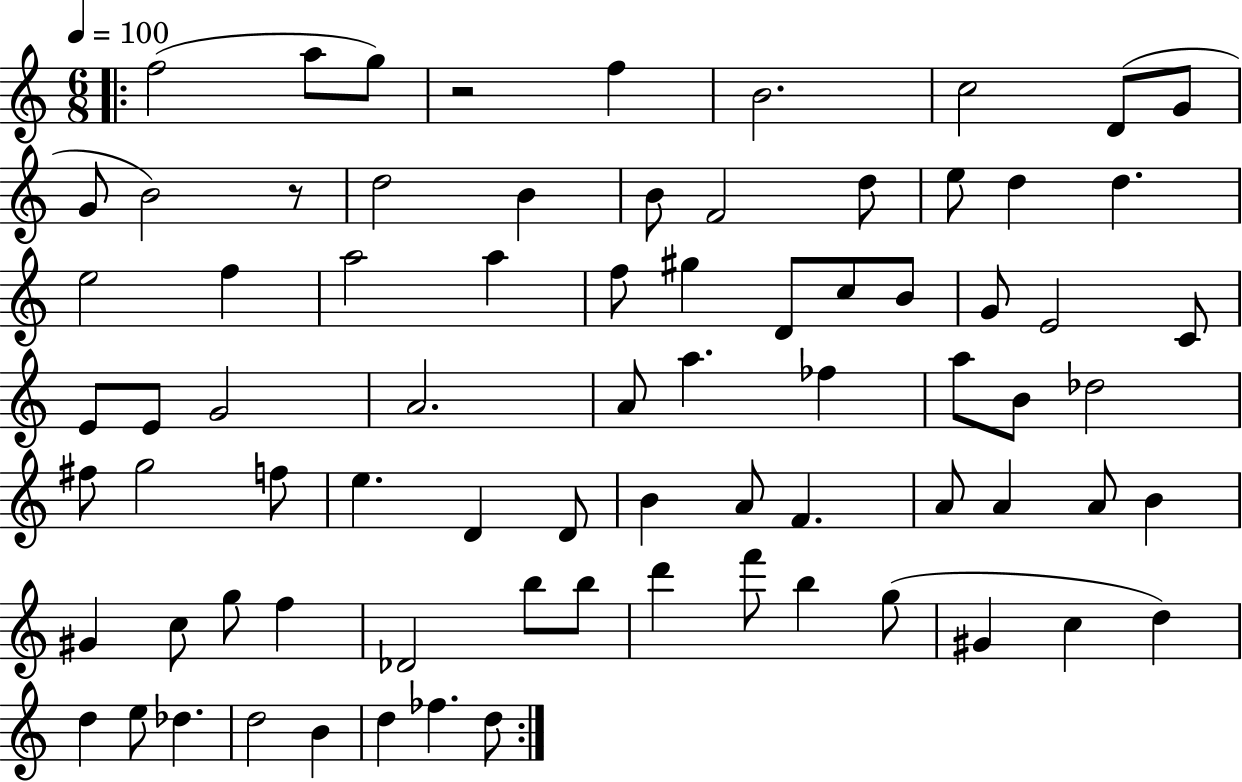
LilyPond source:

{
  \clef treble
  \numericTimeSignature
  \time 6/8
  \key c \major
  \tempo 4 = 100
  \repeat volta 2 { \bar ".|:" f''2( a''8 g''8) | r2 f''4 | b'2. | c''2 d'8( g'8 | \break g'8 b'2) r8 | d''2 b'4 | b'8 f'2 d''8 | e''8 d''4 d''4. | \break e''2 f''4 | a''2 a''4 | f''8 gis''4 d'8 c''8 b'8 | g'8 e'2 c'8 | \break e'8 e'8 g'2 | a'2. | a'8 a''4. fes''4 | a''8 b'8 des''2 | \break fis''8 g''2 f''8 | e''4. d'4 d'8 | b'4 a'8 f'4. | a'8 a'4 a'8 b'4 | \break gis'4 c''8 g''8 f''4 | des'2 b''8 b''8 | d'''4 f'''8 b''4 g''8( | gis'4 c''4 d''4) | \break d''4 e''8 des''4. | d''2 b'4 | d''4 fes''4. d''8 | }
}